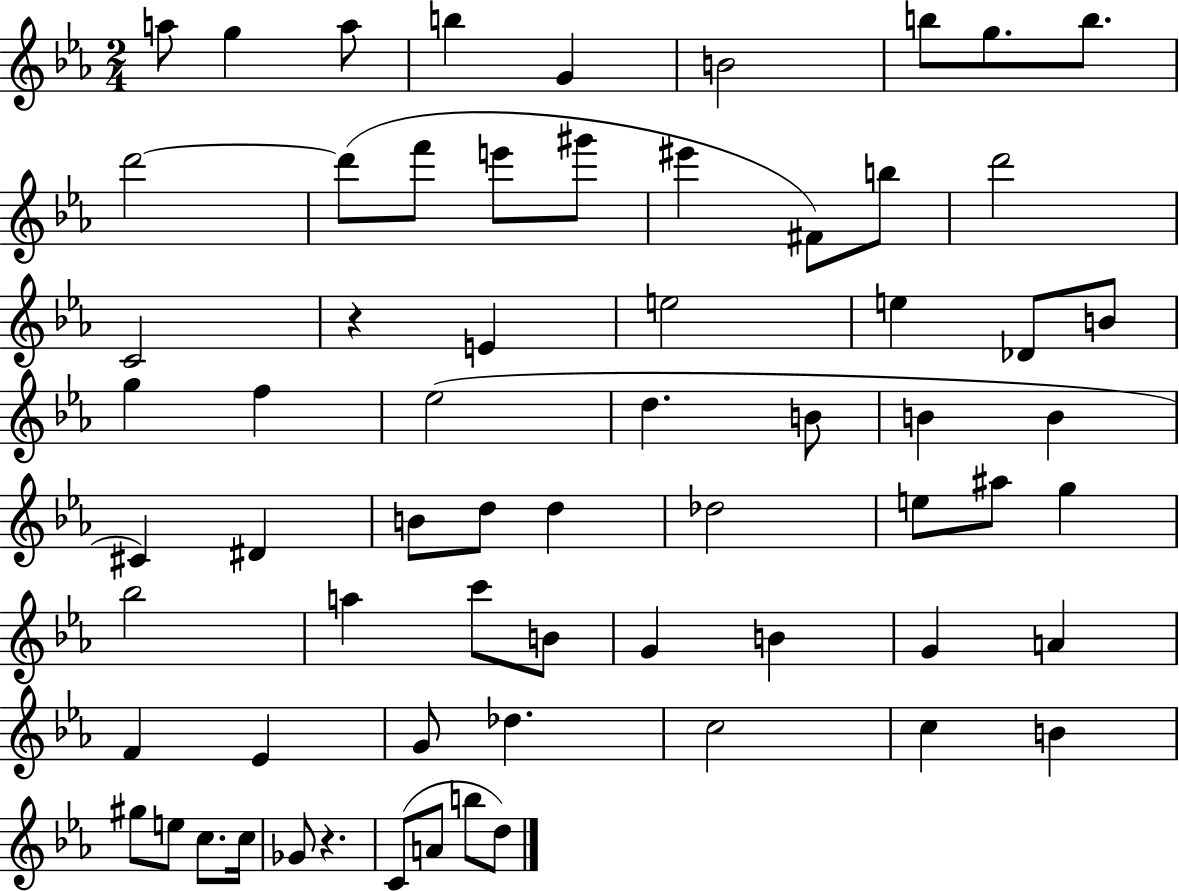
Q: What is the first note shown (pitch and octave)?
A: A5